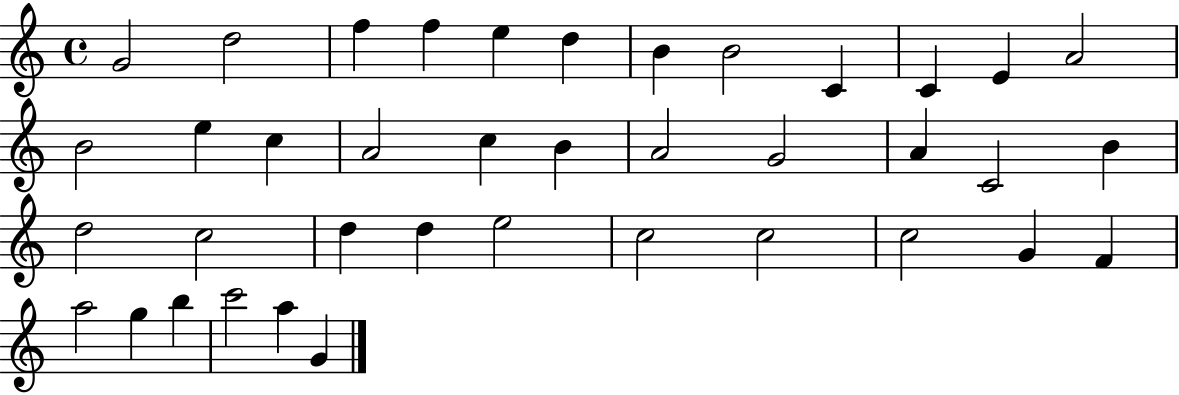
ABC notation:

X:1
T:
M:C
L:1/8
K:C
G4 d4 | f2 f2 e2 d2 | B2 B4 C2 | C2 E2 A4 |
B4 e2 c2 | A4 c2 B2 | A4 G4 | A2 C4 B2 |
d4 c4 | d2 d2 e4 | c4 c4 | c4 G2 F2 |
a4 g2 b2 | c'4 a2 G2 |]